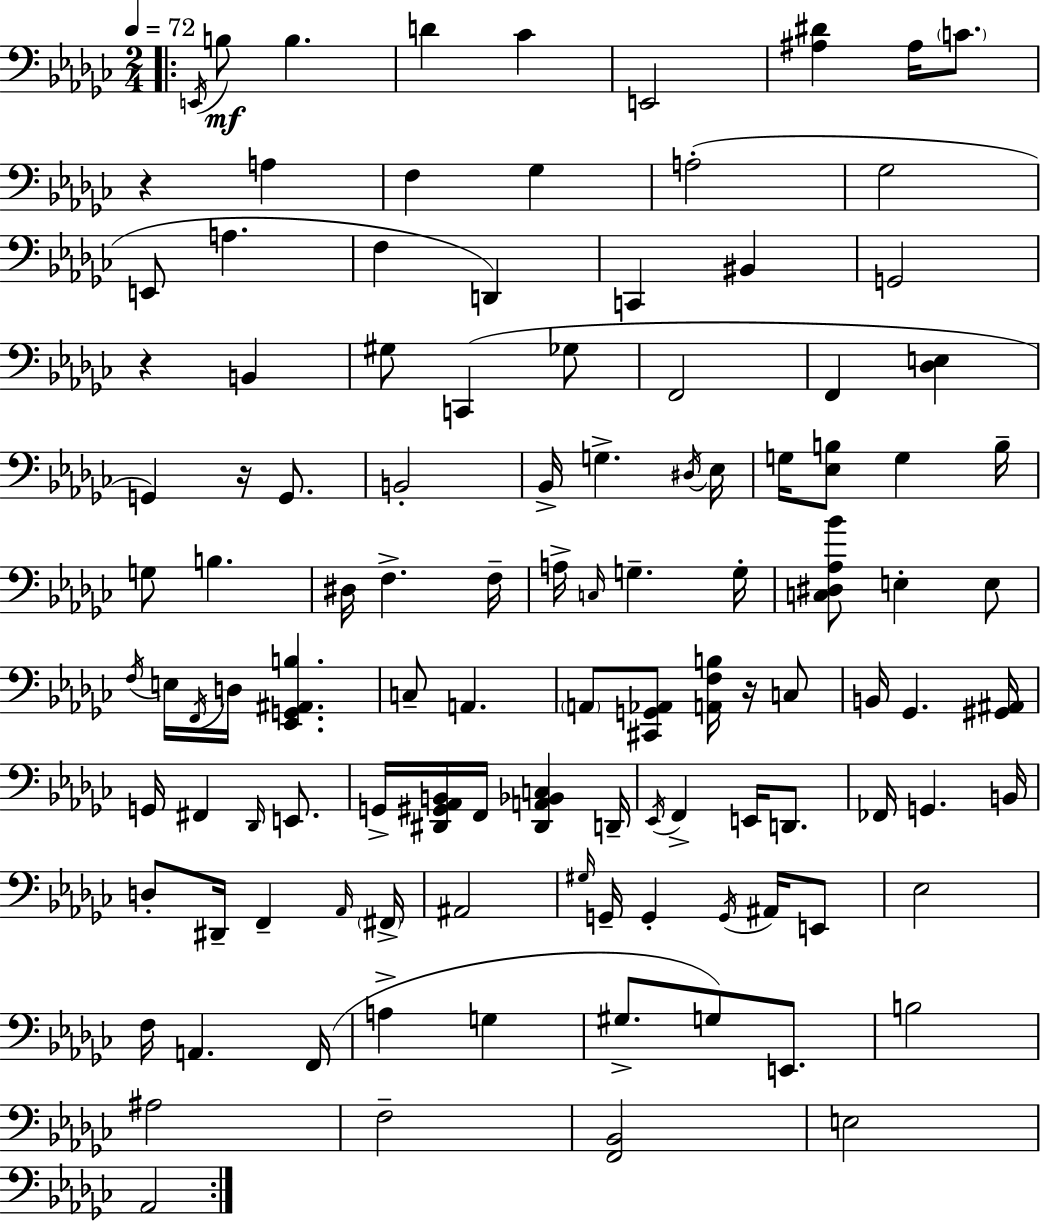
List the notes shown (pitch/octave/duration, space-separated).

{E2/s} B3/e B3/q. D4/q Cb4/q E2/h [A#3,D#4]/q A#3/s C4/e. R/q A3/q F3/q Gb3/q A3/h Gb3/h E2/e A3/q. F3/q D2/q C2/q B#2/q G2/h R/q B2/q G#3/e C2/q Gb3/e F2/h F2/q [Db3,E3]/q G2/q R/s G2/e. B2/h Bb2/s G3/q. {D#3/s} Eb3/s G3/s [Eb3,B3]/e G3/q B3/s G3/e B3/q. D#3/s F3/q. F3/s A3/s {C3/s} G3/q. G3/s [C3,D#3,Ab3,Bb4]/e E3/q E3/e {F3/s} E3/s {F2/s} D3/s [Eb2,G2,A#2,B3]/q. C3/e A2/q. A2/e [C#2,G2,Ab2]/e [A2,F3,B3]/s R/s C3/e B2/s Gb2/q. [G#2,A#2]/s G2/s F#2/q {Db2/s} E2/e. G2/s [D#2,G#2,Ab2,B2]/s F2/s [D#2,A2,Bb2,C3]/q D2/s {Eb2/s} F2/q E2/s D2/e. Fb2/s G2/q. B2/s D3/e D#2/s F2/q {Ab2/s} F#2/s A#2/h {G#3/s} G2/s G2/q {G2/s} A#2/s E2/e Eb3/h F3/s A2/q. F2/s A3/q G3/q G#3/e. G3/e E2/e. B3/h A#3/h F3/h [F2,Bb2]/h E3/h Ab2/h